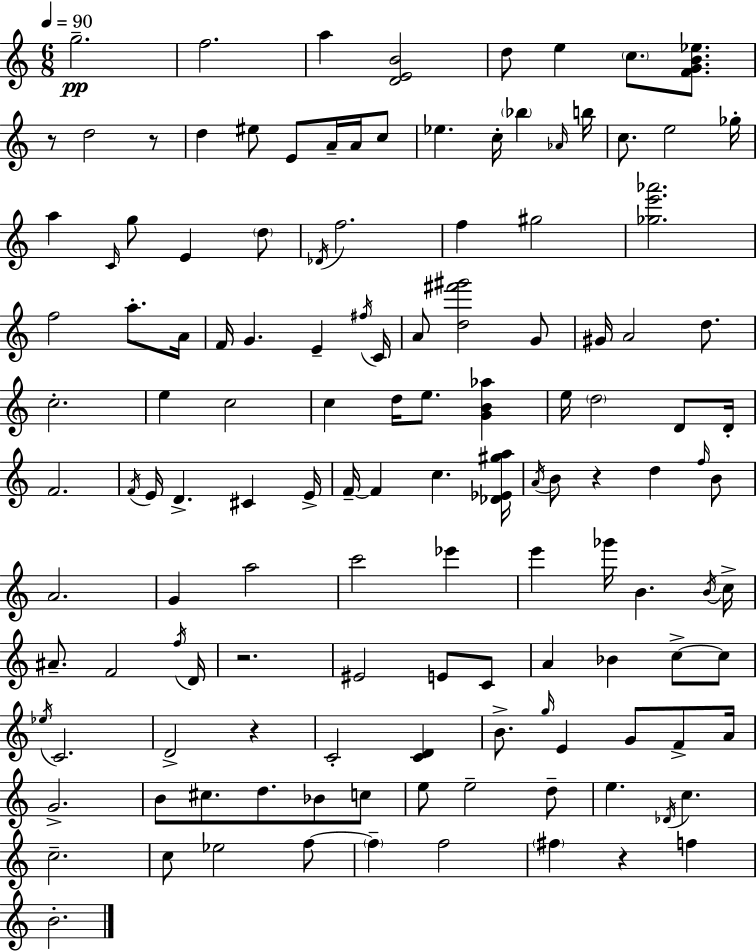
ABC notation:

X:1
T:
M:6/8
L:1/8
Q:1/4=90
K:C
!pp!!tenuto!g6 | f6 | a2 [DEB]4 | d e2 c3/2 [FGB_e]3/2 |
z d4 z | d2 ^e =E !tenuto!A/2 A/2 c | _e3 .c/2 _b2 {_A/2} =b/2 | c3/2 e4 ._g/2 |
a2 {C/2} g E2 d | {/_D/2} f6 | f2 ^g4 | [_ge'_a']6 |
f4 .a3/2 A/2 | F/2 G3 !tenuto!E2 {/^f/2} C/2 | A [d^f'^g']4 =G | ^G/2 A4 d3/2 |
.c6 | e2 c4 | c2 d/2 e3/2 [GB_a]2 | e/2 d4 D .D/2 |
F6 | {/F/2} E/2 !accent!D3 ^C2 !accent!E/2 | !tenuto!F/2- F2 c3 [_D_E^ga]/2 | {/A/2} B z2 d2 {f/2} B |
A6 | G2 a4 | c'4 _e'2 | e'2 _g'/2 B3 {/B/2} !accent!c/2 |
!tenuto!^A3/2 F4 {/f/2} D/2 | z6 | ^E4 =E C | A2 _B2 !accent!c- c |
{/_e/2} C6 | !accent!D4 z2 | .C4 [CD]2 | !accent!B3/2 {g/2} E2 G !accent!F A/2 |
!accent!G6 | B ^c3/2 d3/2 _B =c | e !tenuto!e4 !tenuto!d | e3 {/_D/2} c3 |
!tenuto!c6 | c _e4 f- | !tenuto!f2 f4 | ^f2 z2 =f2 |
.B6 |]